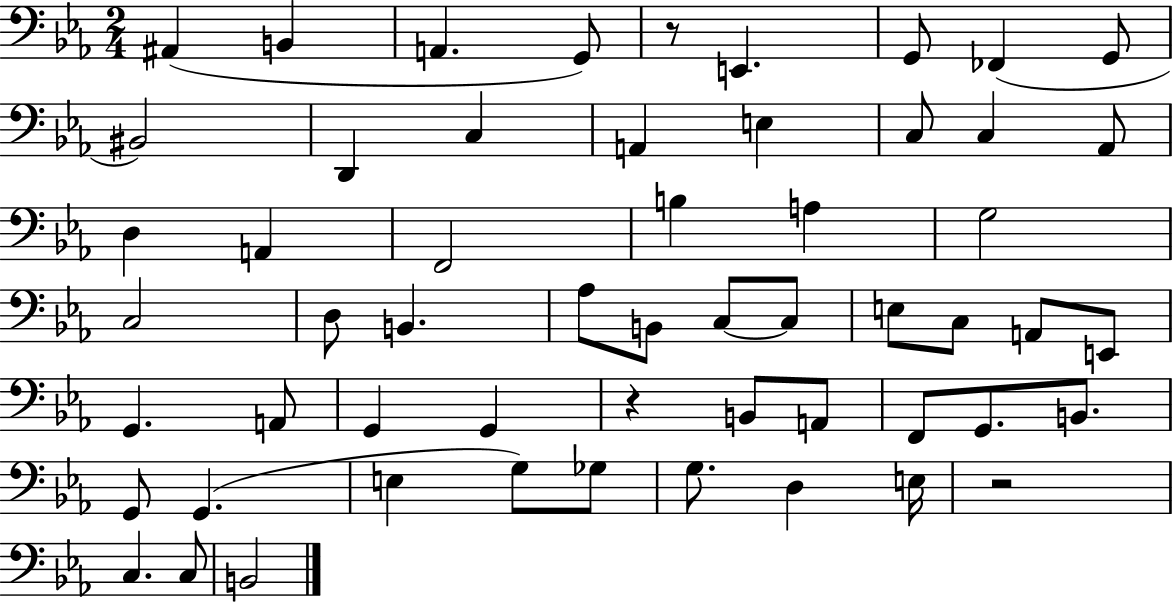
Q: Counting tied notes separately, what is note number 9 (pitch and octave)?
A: B#2